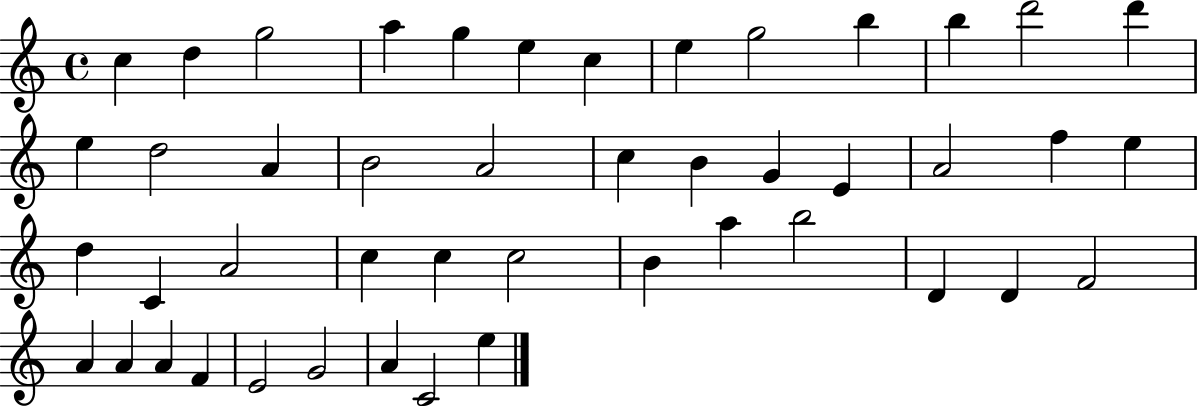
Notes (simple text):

C5/q D5/q G5/h A5/q G5/q E5/q C5/q E5/q G5/h B5/q B5/q D6/h D6/q E5/q D5/h A4/q B4/h A4/h C5/q B4/q G4/q E4/q A4/h F5/q E5/q D5/q C4/q A4/h C5/q C5/q C5/h B4/q A5/q B5/h D4/q D4/q F4/h A4/q A4/q A4/q F4/q E4/h G4/h A4/q C4/h E5/q